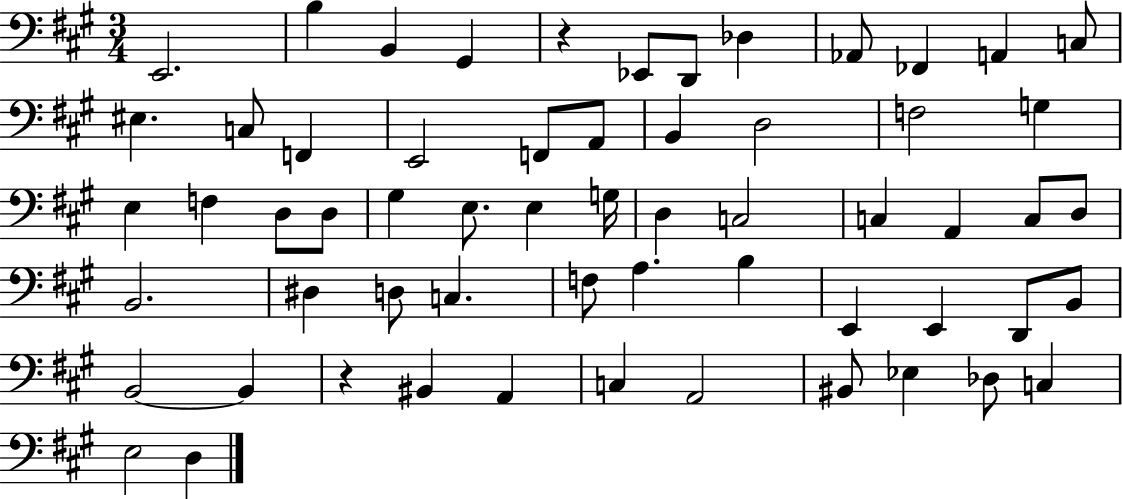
E2/h. B3/q B2/q G#2/q R/q Eb2/e D2/e Db3/q Ab2/e Fb2/q A2/q C3/e E#3/q. C3/e F2/q E2/h F2/e A2/e B2/q D3/h F3/h G3/q E3/q F3/q D3/e D3/e G#3/q E3/e. E3/q G3/s D3/q C3/h C3/q A2/q C3/e D3/e B2/h. D#3/q D3/e C3/q. F3/e A3/q. B3/q E2/q E2/q D2/e B2/e B2/h B2/q R/q B#2/q A2/q C3/q A2/h B#2/e Eb3/q Db3/e C3/q E3/h D3/q